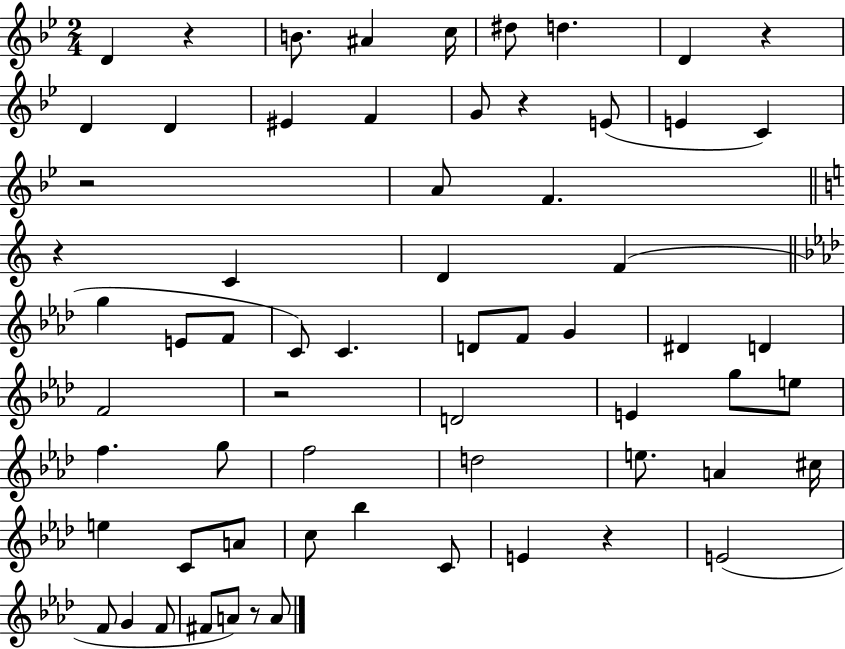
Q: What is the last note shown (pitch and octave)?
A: A4